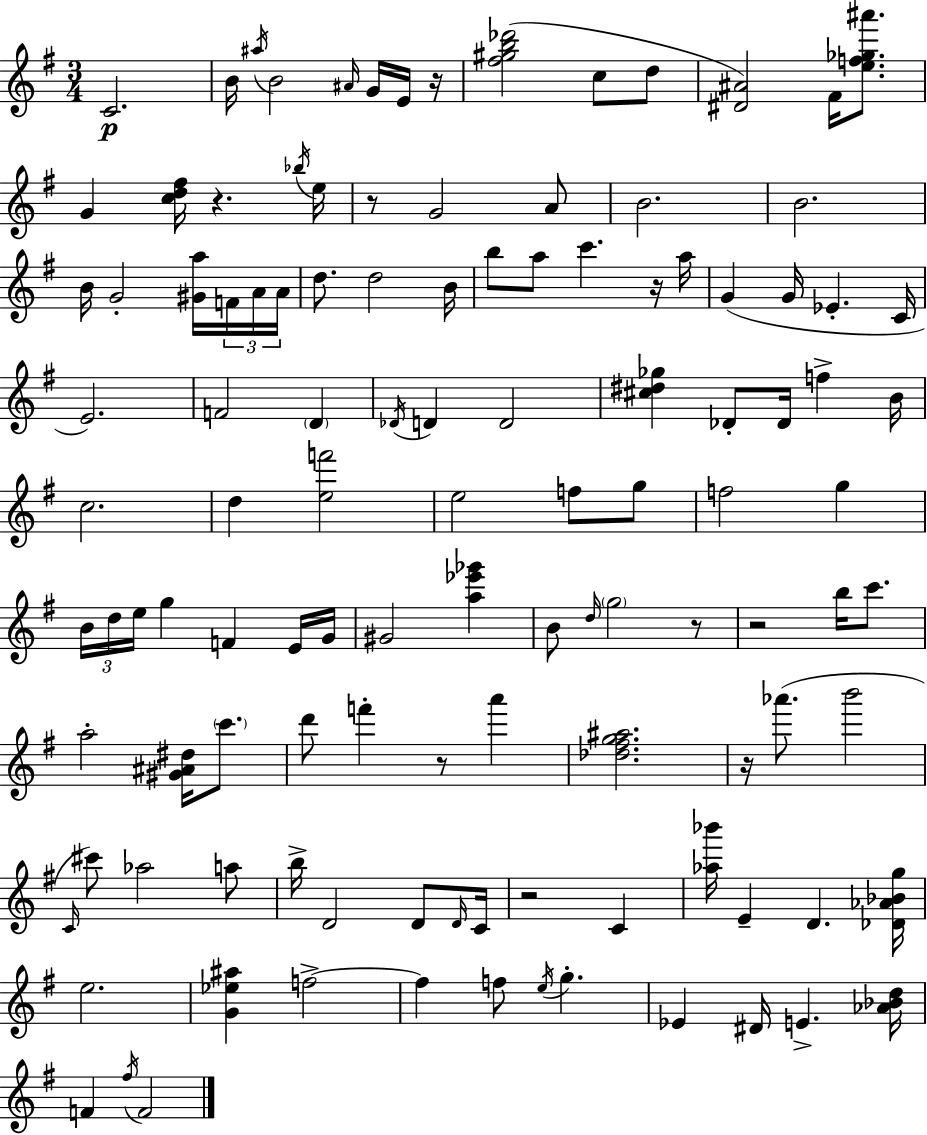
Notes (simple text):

C4/h. B4/s {A#5/s} B4/h {A#4/s} G4/s E4/s R/s [F#5,G#5,B5,Db6]/h C5/e D5/e [D#4,A#4]/h F#4/s [E5,F5,Gb5,A#6]/e. G4/q [C5,D5,F#5]/s R/q. {Bb5/s} E5/s R/e G4/h A4/e B4/h. B4/h. B4/s G4/h [G#4,A5]/s 3(F4/s A4/s A4/s) D5/e. D5/h B4/s B5/e A5/e C6/q. R/s A5/s G4/q G4/s Eb4/q. C4/s E4/h. F4/h D4/q {Db4/s} D4/q D4/h [C#5,D#5,Gb5]/q Db4/e Db4/s F5/q B4/s C5/h. D5/q [E5,F6]/h E5/h F5/e G5/e F5/h G5/q 3(B4/s D5/s E5/s) G5/q F4/q E4/s G4/s G#4/h [A5,Eb6,Gb6]/q B4/e {D5/s} G5/h R/e R/h B5/s C6/e. A5/h [G#4,A#4,D#5]/s C6/e. D6/e F6/q R/e A6/q [Db5,F#5,G5,A#5]/h. R/s Ab6/e. B6/h {C4/s} C#6/e Ab5/h A5/e B5/s D4/h D4/e {D4/s} C4/s R/h C4/q [Ab5,Bb6]/s E4/q D4/q. [Db4,Ab4,Bb4,G5]/s E5/h. [G4,Eb5,A#5]/q F5/h F5/q F5/e {E5/s} G5/q. Eb4/q D#4/s E4/q. [Ab4,Bb4,D5]/s F4/q {F#5/s} F4/h